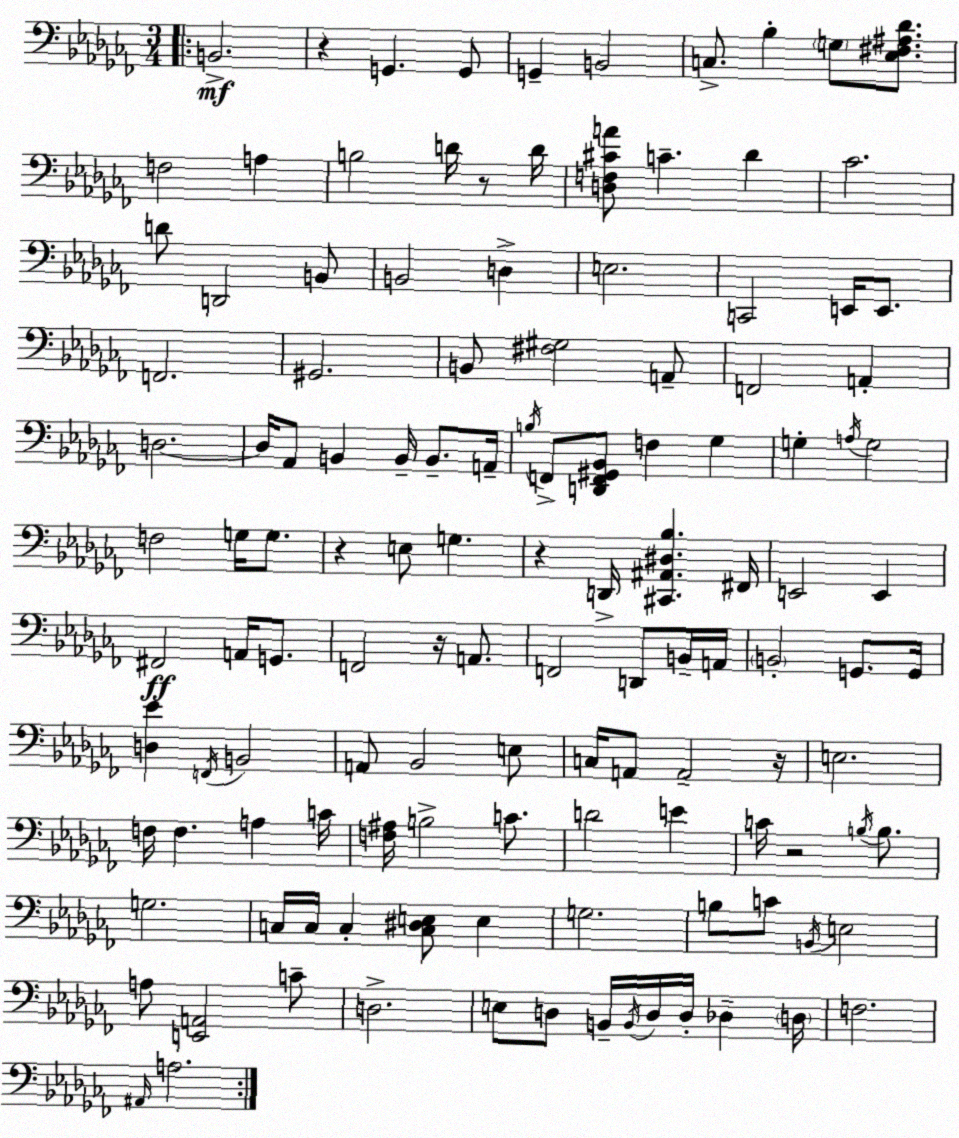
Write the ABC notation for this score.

X:1
T:
M:3/4
L:1/8
K:Abm clef=bass
|: !mf!!accent!=B,,6 | z2 =G,,3 =G,, | !tenuto!=G,,2 =B,,4 | !accent!=C,3/2 .B,2 =G, [E,^F,^A,D]3/2 |
=F,4 =A,2 | =B,4 =D/2 z =D/2 | [=D,=F,^C=A] !tenuto!=C3 _D2 | C6 |
=D =D,,4 =B,, | =B,,4 !accent!=D,2 | =E,6 | =C,,4 =E,,/2 =E,,3/2 |
=F,,6 | ^G,,6 | =B,, [^F,^G,]4 !tenuto!=A,, | =F,,4 .=A,,2 |
=D,6- | =D,/2 A,, =B,,2 !tenuto!=B,,/2 !tenuto!=B,,3/2 !tenuto!=A,,/2 | {/=B,/2} !accent!=F,, [=D,,=F,,^G,,_B,,] =F,2 _G,2 | .=G,2 {/=A,/2} =G,4 |
=F,4 =G,/2 =G,3/2 | z2 =E, =G,3 | z2 !accent!=D,,/2 [^C,,^A,,^D,B,]3 ^F,,/2 | =E,,4 =E,,2 |
!ff!^F,,4 =A,,/2 =G,,3/2 | =F,,4 z/2 =A,,3/2 | =F,,4 =D,, !tenuto!=B,,/2 =A,,/2 | .=B,,4 =G,,3/2 =G,,/2 |
[=D,E]2 {/=F,,/2} =B,,4 | =A,, B,,4 =E, | =C,/2 =A,, !tenuto!=A,,4 z/2 | =E,6 |
=F,/2 =F,3 =A,2 =C/2 | [=F,^A,]/2 !accent!=B,4 =C3/2 | =D4 =E2 | =C/2 z4 {/=B,/2} =B,3/2 |
=G,6 | =C,/2 =C,/2 .=C,2 [=C,^D,=E,] =E,2 | =G,6 | =B, =C {/=B,,/2} =E,4 |
=A, [=E,,=A,,]4 !tenuto!=C | !accent!=D,6 | =E, =D, !tenuto!=B,,/2 {/=B,,/2} =D,/2 .=D,/2 !tenuto!_D,2 =D,/2 | =F,6 |
{^A,,/2} =A,6 :|